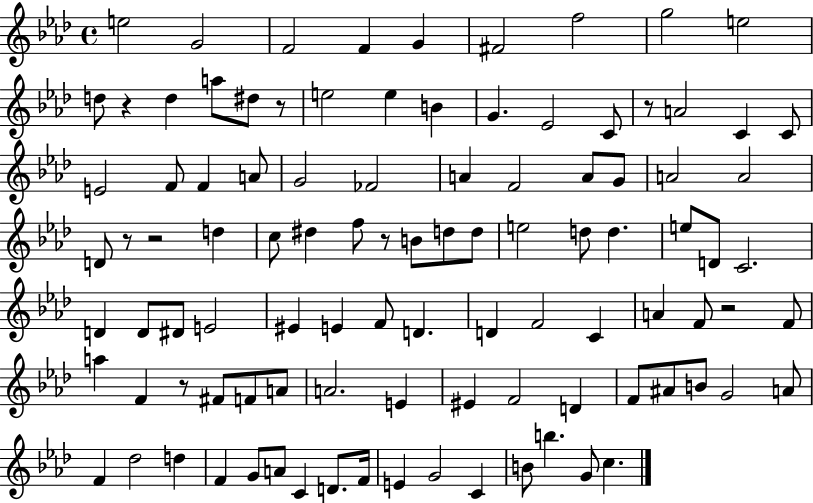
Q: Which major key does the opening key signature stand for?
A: Ab major